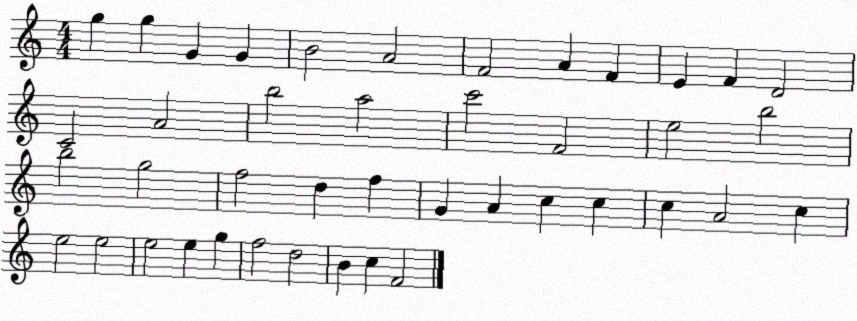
X:1
T:
M:4/4
L:1/8
K:C
g2 g2 G2 G2 | B4 A4 | F4 A2 F2 | E2 F2 D4 |
C4 A4 | b4 a4 | c'4 F4 | e4 b4 |
b4 g4 | f4 d2 f2 | G2 A2 c2 c2 | c2 A4 c2 |
e4 e4 | e4 e2 g2 | f4 d4 | B2 c2 F4 |]